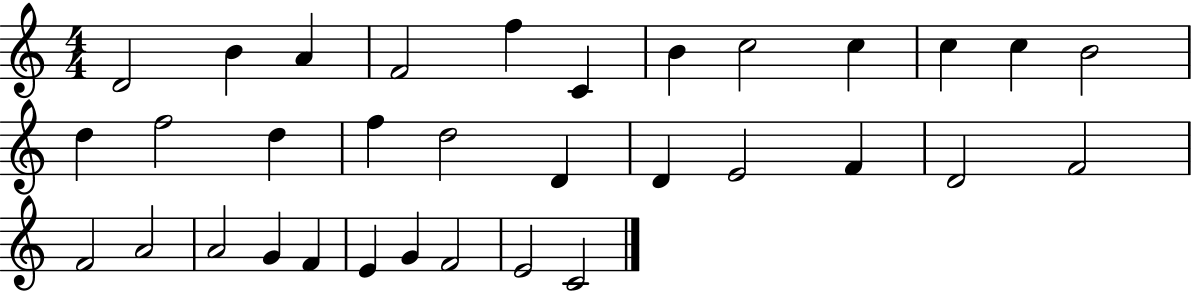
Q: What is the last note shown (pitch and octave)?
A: C4